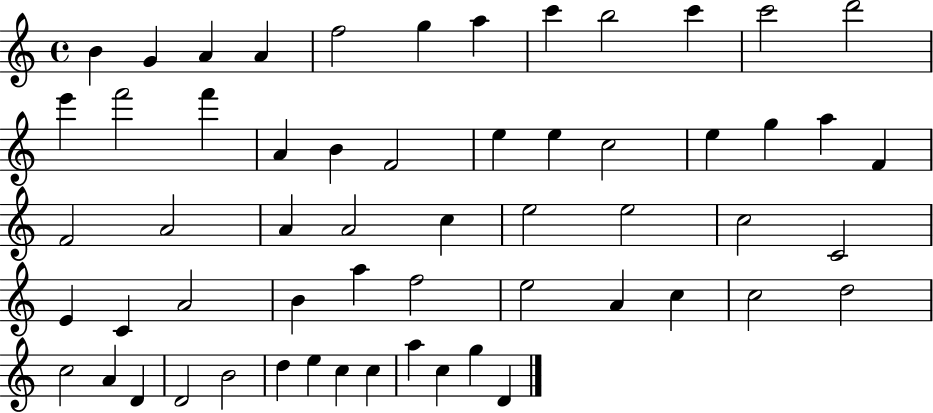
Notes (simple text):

B4/q G4/q A4/q A4/q F5/h G5/q A5/q C6/q B5/h C6/q C6/h D6/h E6/q F6/h F6/q A4/q B4/q F4/h E5/q E5/q C5/h E5/q G5/q A5/q F4/q F4/h A4/h A4/q A4/h C5/q E5/h E5/h C5/h C4/h E4/q C4/q A4/h B4/q A5/q F5/h E5/h A4/q C5/q C5/h D5/h C5/h A4/q D4/q D4/h B4/h D5/q E5/q C5/q C5/q A5/q C5/q G5/q D4/q